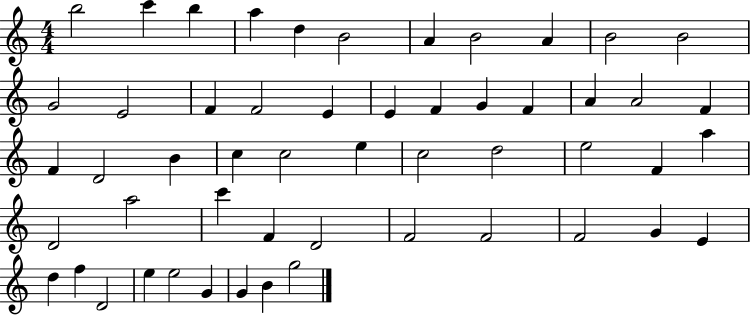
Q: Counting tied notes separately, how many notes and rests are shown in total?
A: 53